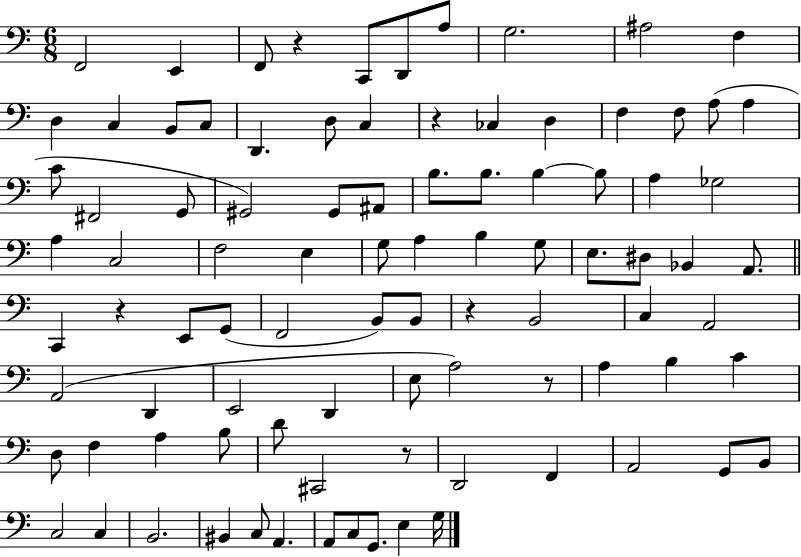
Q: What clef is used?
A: bass